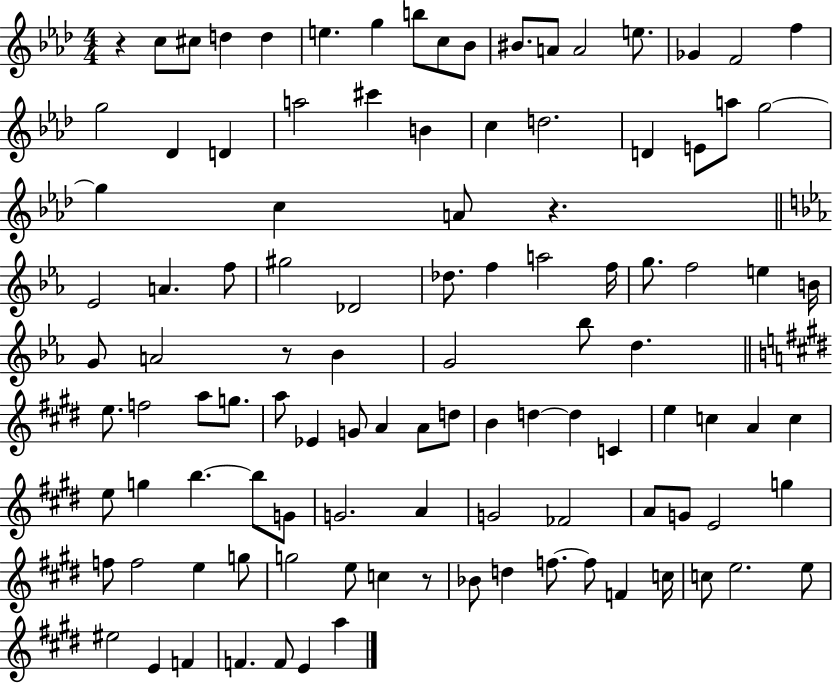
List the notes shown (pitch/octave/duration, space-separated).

R/q C5/e C#5/e D5/q D5/q E5/q. G5/q B5/e C5/e Bb4/e B#4/e. A4/e A4/h E5/e. Gb4/q F4/h F5/q G5/h Db4/q D4/q A5/h C#6/q B4/q C5/q D5/h. D4/q E4/e A5/e G5/h G5/q C5/q A4/e R/q. Eb4/h A4/q. F5/e G#5/h Db4/h Db5/e. F5/q A5/h F5/s G5/e. F5/h E5/q B4/s G4/e A4/h R/e Bb4/q G4/h Bb5/e D5/q. E5/e. F5/h A5/e G5/e. A5/e Eb4/q G4/e A4/q A4/e D5/e B4/q D5/q D5/q C4/q E5/q C5/q A4/q C5/q E5/e G5/q B5/q. B5/e G4/e G4/h. A4/q G4/h Fb4/h A4/e G4/e E4/h G5/q F5/e F5/h E5/q G5/e G5/h E5/e C5/q R/e Bb4/e D5/q F5/e. F5/e F4/q C5/s C5/e E5/h. E5/e E#5/h E4/q F4/q F4/q. F4/e E4/q A5/q